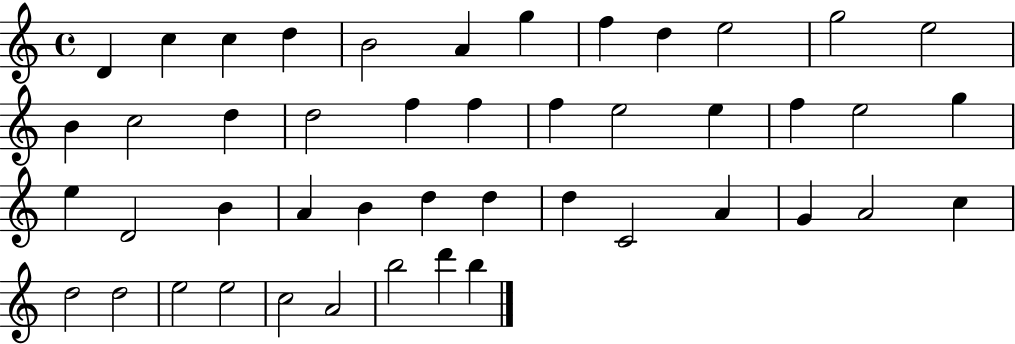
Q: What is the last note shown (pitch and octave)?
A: B5